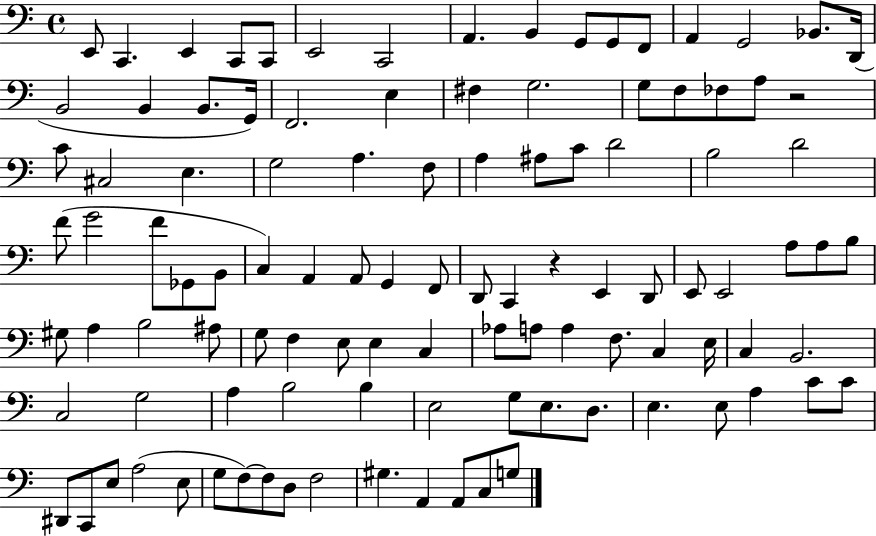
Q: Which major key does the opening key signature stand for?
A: C major